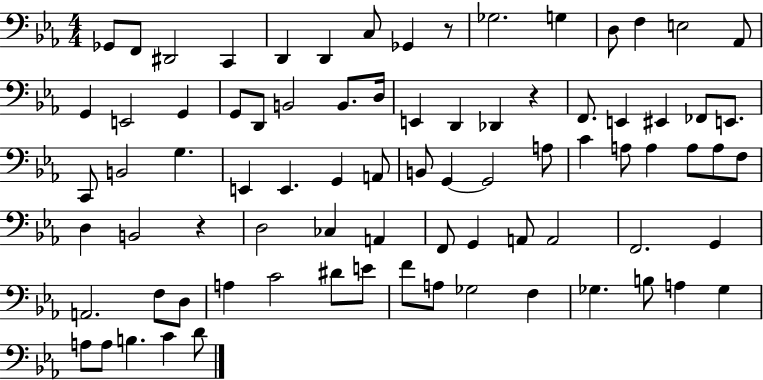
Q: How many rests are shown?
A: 3